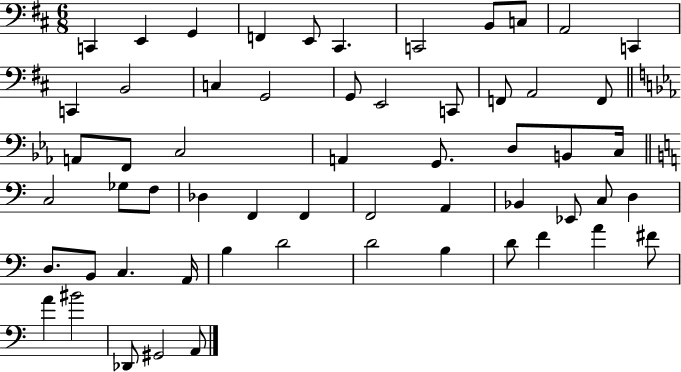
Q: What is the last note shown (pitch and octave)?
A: A2